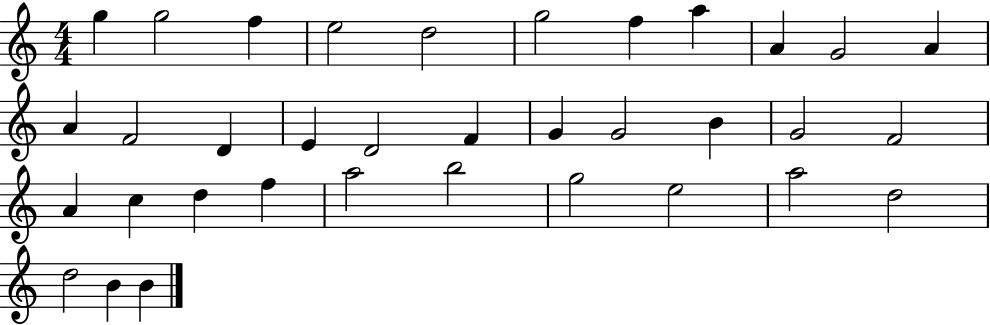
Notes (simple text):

G5/q G5/h F5/q E5/h D5/h G5/h F5/q A5/q A4/q G4/h A4/q A4/q F4/h D4/q E4/q D4/h F4/q G4/q G4/h B4/q G4/h F4/h A4/q C5/q D5/q F5/q A5/h B5/h G5/h E5/h A5/h D5/h D5/h B4/q B4/q